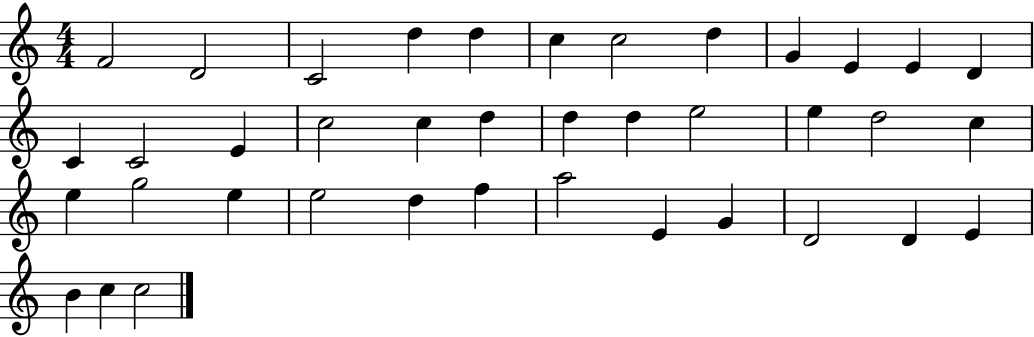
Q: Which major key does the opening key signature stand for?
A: C major